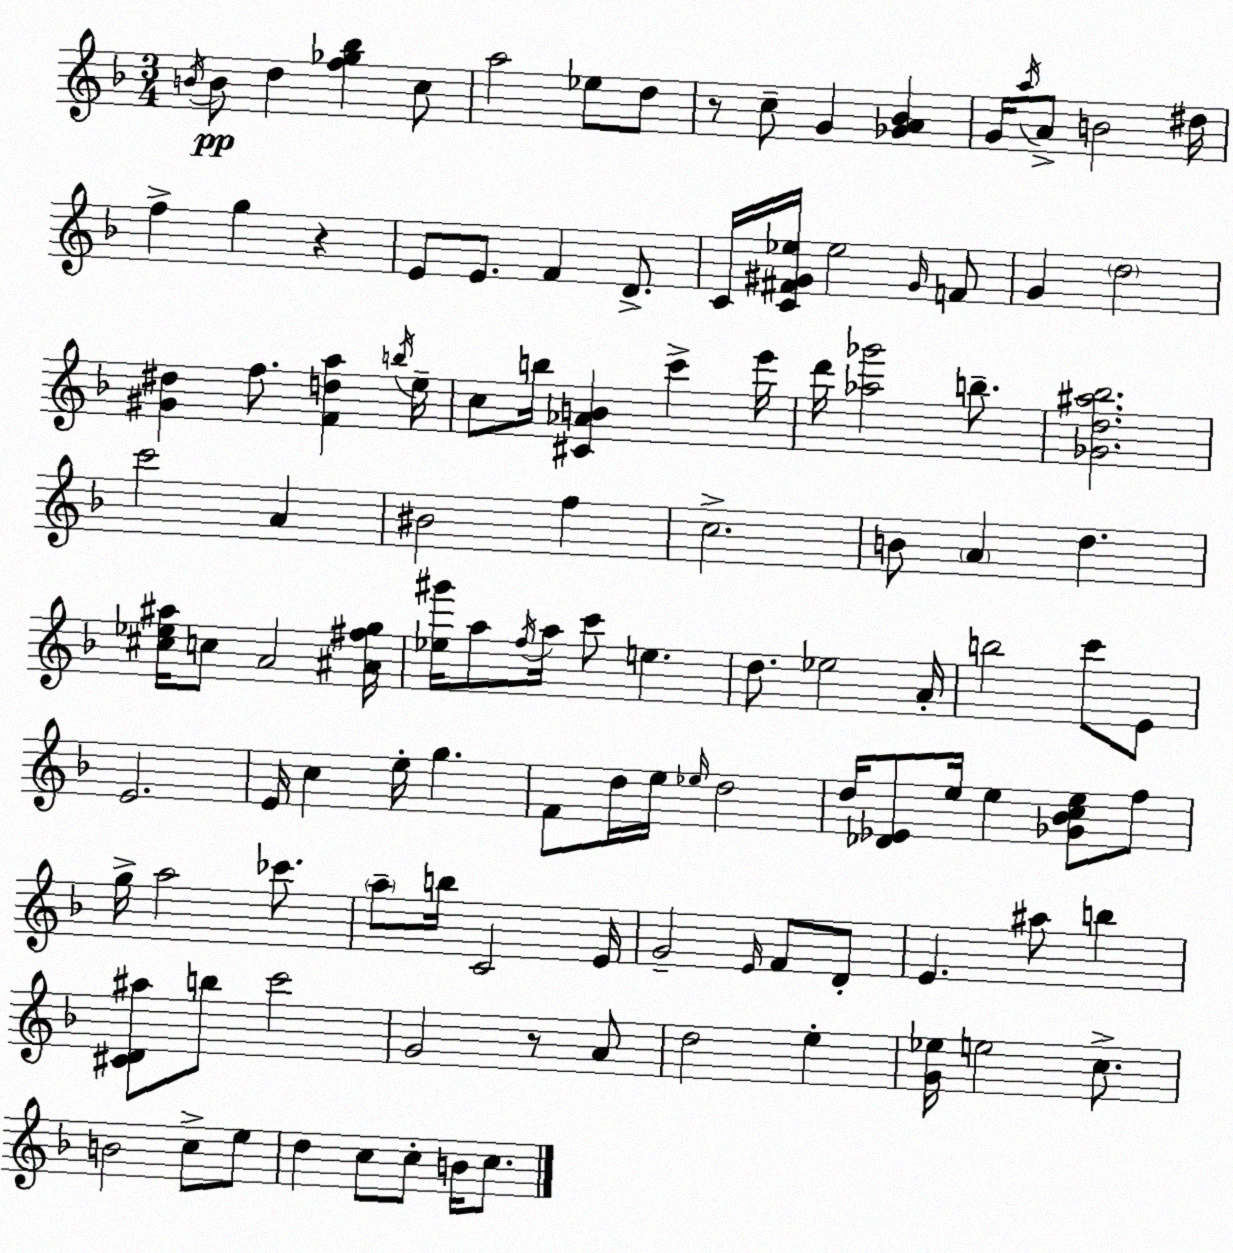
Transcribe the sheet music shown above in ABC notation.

X:1
T:
M:3/4
L:1/8
K:Dm
{/=B/2} !pp!=B d2 [f_g_b]2 c | a4 _e d | z !tenuto!c G2 [_GAB]2 | G/2 {/a/2} !accent!A =B4 ^d/2 |
!accent!f2 g2 z2 | E E3/2 F2 !accent!D3/2 | C/2 [C^F^G_e]/2 _e4 {^G/2} =F | G2 d4 |
[^G^d]2 f3/2 [F=da]2 {/=b/2} !tenuto!e/2 | c =b/2 [^C_A=B]2 !accent!=c'2 e'/2 | d'/2 [_a_g']4 !tenuto!=b3/2 | [_Gd^ab]6 |
c'4 A2 | ^B4 f2 | !accent!c6 | =B A2 d3 |
[^c_e^a]/2 =c =A4 [^A^fg]/2 | [_e^g']/2 a {/f/2} a/2 c' =e3 | d3/2 _e4 .A/2 | =b4 c' E |
E6 | E/2 c2 .e/2 g3 | F d/2 e/2 {_e/2} d4 | d/2 [_D_E] =e/2 =e2 [_GBc=e] f |
!accent!g/2 a4 _c'3/2 | !tenuto!a =b/2 C4 E/2 | !tenuto!G4 {E/2} F .D | E3 ^a =b2 |
[^CD^a] =b =c'4 | G4 z A | d4 .e2 | [G_e]/2 =e4 !accent!c3/2 |
=B4 !accent!c e | d2 c .c =B/2 c3/2 |]